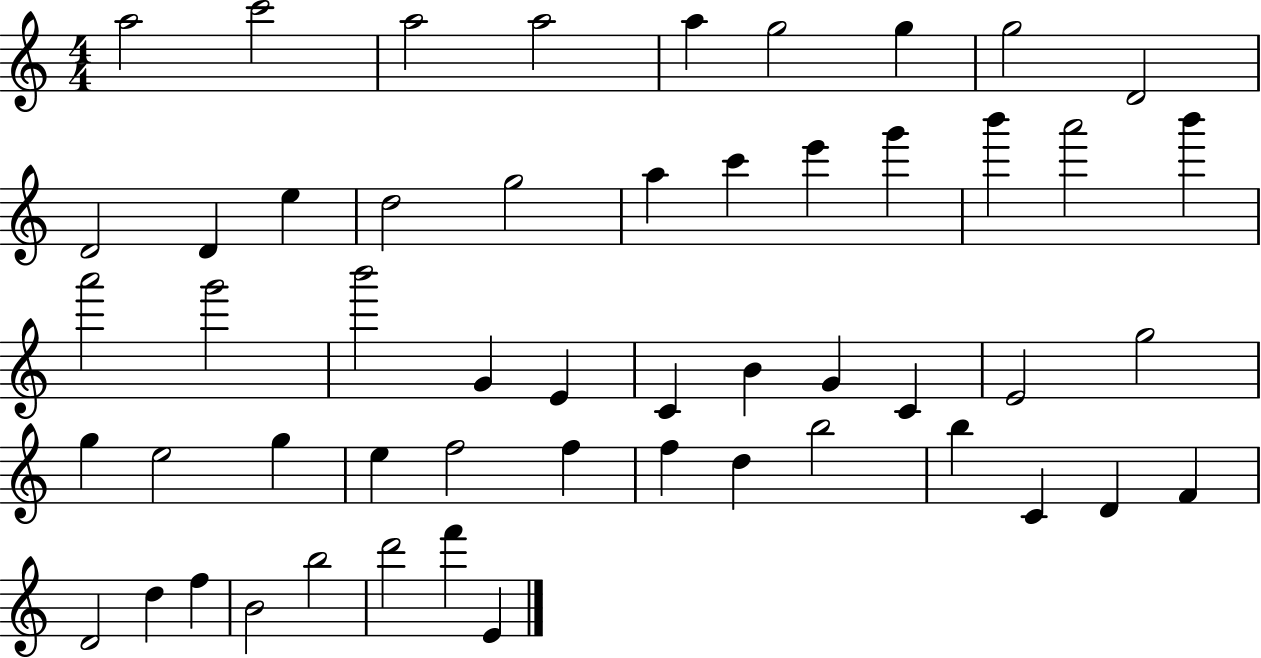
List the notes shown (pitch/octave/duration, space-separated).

A5/h C6/h A5/h A5/h A5/q G5/h G5/q G5/h D4/h D4/h D4/q E5/q D5/h G5/h A5/q C6/q E6/q G6/q B6/q A6/h B6/q A6/h G6/h B6/h G4/q E4/q C4/q B4/q G4/q C4/q E4/h G5/h G5/q E5/h G5/q E5/q F5/h F5/q F5/q D5/q B5/h B5/q C4/q D4/q F4/q D4/h D5/q F5/q B4/h B5/h D6/h F6/q E4/q